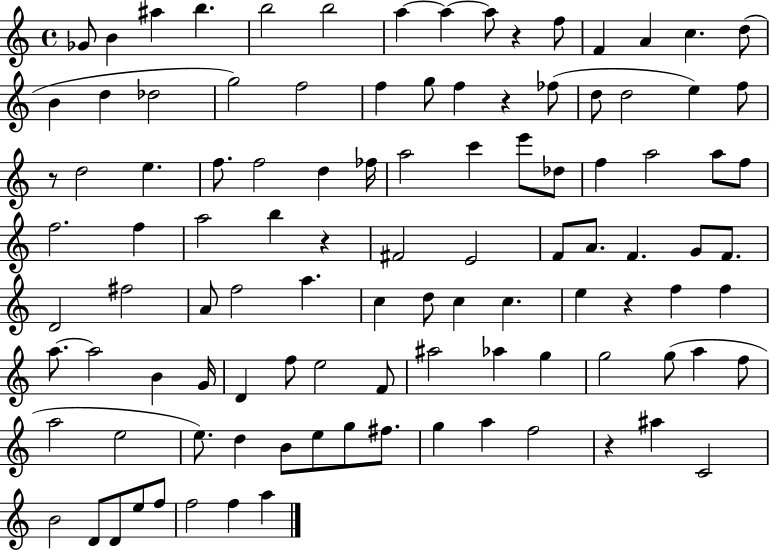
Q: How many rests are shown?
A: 6